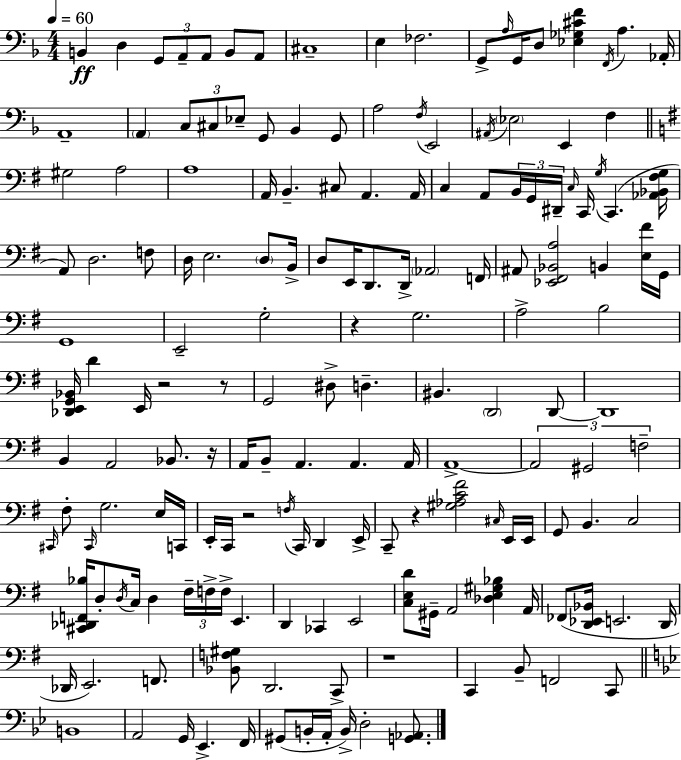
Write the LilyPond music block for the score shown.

{
  \clef bass
  \numericTimeSignature
  \time 4/4
  \key f \major
  \tempo 4 = 60
  b,4\ff d4 \tuplet 3/2 { g,8 a,8-- a,8 } b,8 a,8 | cis1-- | e4 fes2. | g,8-> \grace { a16 } g,16 d8 <ees ges cis' f'>4 \acciaccatura { f,16 } a4. aes,16-. | \break a,1-- | \parenthesize a,4 \tuplet 3/2 { c8 cis8 ees8-- } g,8 bes,4 g,8 | a2 \acciaccatura { f16 } e,2 | \acciaccatura { ais,16 } \parenthesize ees2 e,4 f4 | \break \bar "||" \break \key g \major gis2 a2 | a1 | a,16 b,4.-- cis8 a,4. a,16 | c4 a,8 \tuplet 3/2 { b,16 g,16 dis,16-- } \grace { c16 } c,16 \acciaccatura { g16 } c,4.( <aes, bes, fis g>16 | \break a,8) d2. f8 | d16 e2. \parenthesize d8 b,16-> | d8 e,16 d,8. d,16-> \parenthesize aes,2 f,16 | ais,8 <ees, fis, bes, a>2 b,4 <e fis'>16 g,16 | \break g,1 | e,2-- g2-. | r4 g2. | a2-> b2 | \break <des, e, g, bes,>16 d'4 e,16 r2 r8 | g,2 dis8-> d4.-- | bis,4. \parenthesize d,2 d,8~ | d,1 | \break b,4 a,2 bes,8. r16 | a,16 b,8-- a,4. a,4. a,16 | a,1->~ | \tuplet 3/2 { a,2 gis,2 f2-- } | \break \grace { cis,16 } fis8-. \grace { cis,16 } g2. e16 c,16 | e,16-. c,16 r2 \acciaccatura { f16 } c,16 d,4 e,16-> | c,8-- r4 <gis aes c' fis'>2 \grace { cis16 } e,16 e,16 | g,8 b,4. c2 | \break <cis, des, f, bes>16 d8-. \acciaccatura { d16 } c16 d4 \tuplet 3/2 { fis16-- f16-> f16-> } e,4. | d,4 ces,4 e,2 | <c e d'>8 gis,16-- a,2 <des e gis bes>4 a,16 | fes,8( <d, ees, bes,>16 e,2. d,16 | \break des,16 e,2.) f,8. | <bes, f gis>8 d,2. c,8-> | r1 | c,4 b,8-- f,2 c,8 | \break \bar "||" \break \key g \minor b,1 | a,2 g,16 ees,4.-> f,16 | gis,8( b,16-. a,16-. b,16->) d2-. <g, aes,>8. | \bar "|."
}